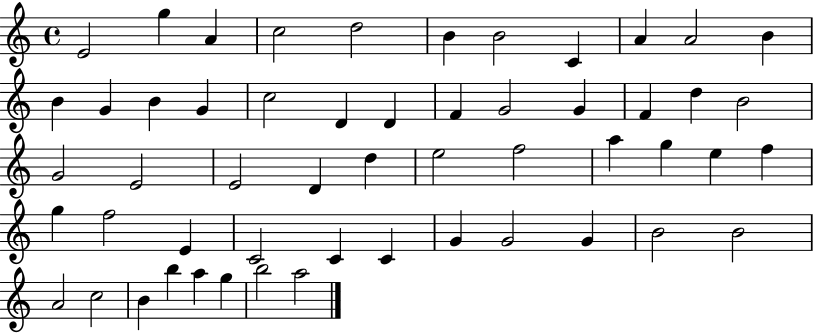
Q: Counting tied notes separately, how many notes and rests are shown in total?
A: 54